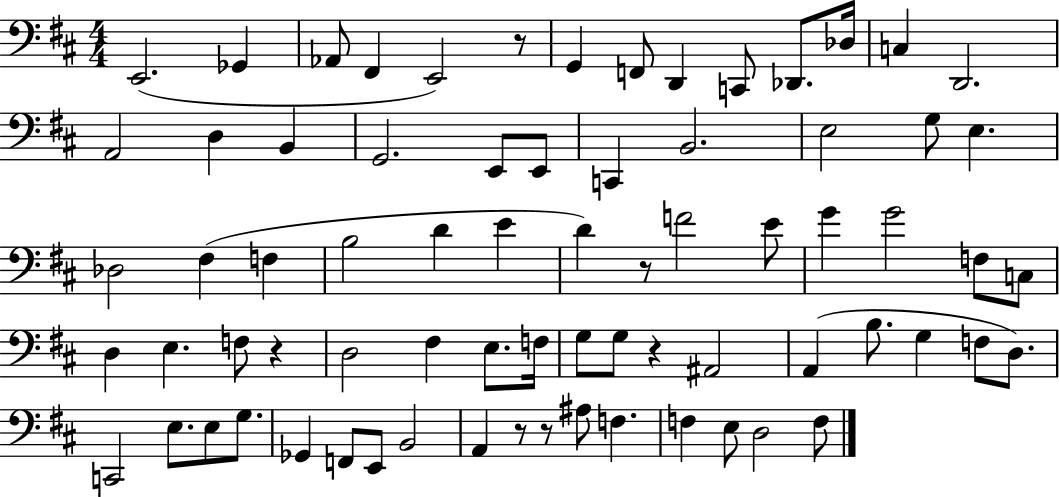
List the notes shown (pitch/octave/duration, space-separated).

E2/h. Gb2/q Ab2/e F#2/q E2/h R/e G2/q F2/e D2/q C2/e Db2/e. Db3/s C3/q D2/h. A2/h D3/q B2/q G2/h. E2/e E2/e C2/q B2/h. E3/h G3/e E3/q. Db3/h F#3/q F3/q B3/h D4/q E4/q D4/q R/e F4/h E4/e G4/q G4/h F3/e C3/e D3/q E3/q. F3/e R/q D3/h F#3/q E3/e. F3/s G3/e G3/e R/q A#2/h A2/q B3/e. G3/q F3/e D3/e. C2/h E3/e. E3/e G3/e. Gb2/q F2/e E2/e B2/h A2/q R/e R/e A#3/e F3/q. F3/q E3/e D3/h F3/e